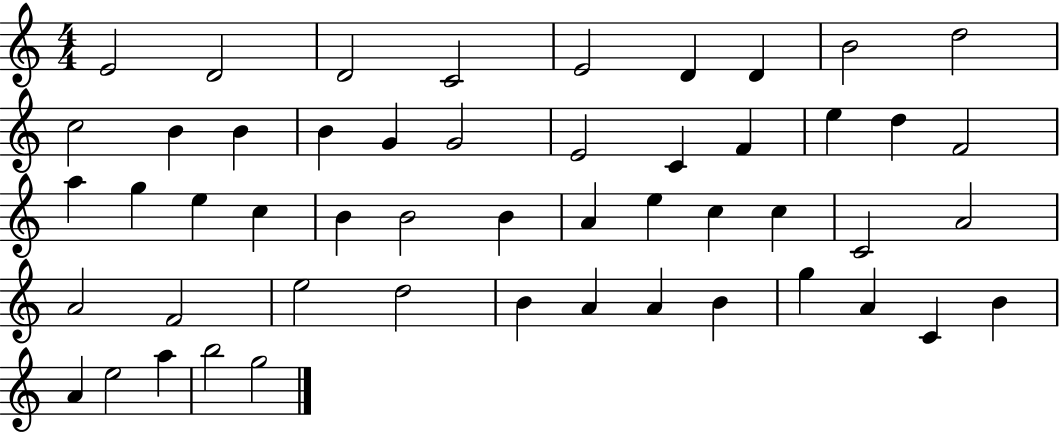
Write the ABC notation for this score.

X:1
T:
M:4/4
L:1/8
K:C
E4 D4 | D4 C4 | E4 D2 D2 | B4 d4 |
c4 B2 B2 | B2 G2 G4 | E4 C2 F2 | e2 d2 F4 |
a2 g2 e2 c2 | B2 B4 B2 | A2 e2 c2 c2 | C4 A4 |
A4 F4 | e4 d4 | B2 A2 A2 B2 | g2 A2 C2 B2 |
A2 e4 a2 | b4 g4 |]